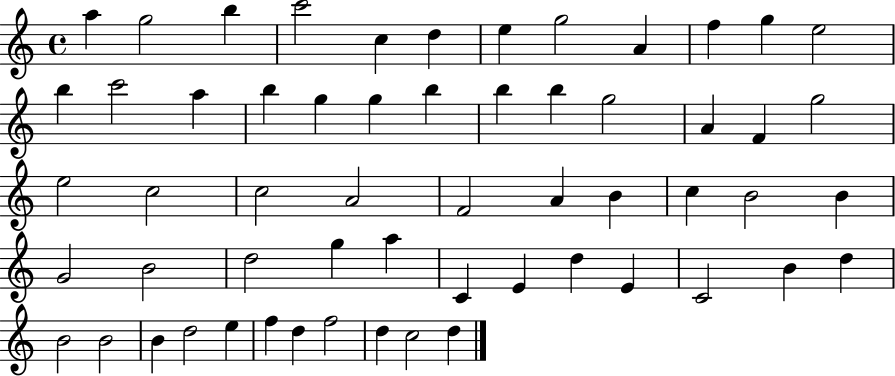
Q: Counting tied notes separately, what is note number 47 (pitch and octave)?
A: D5